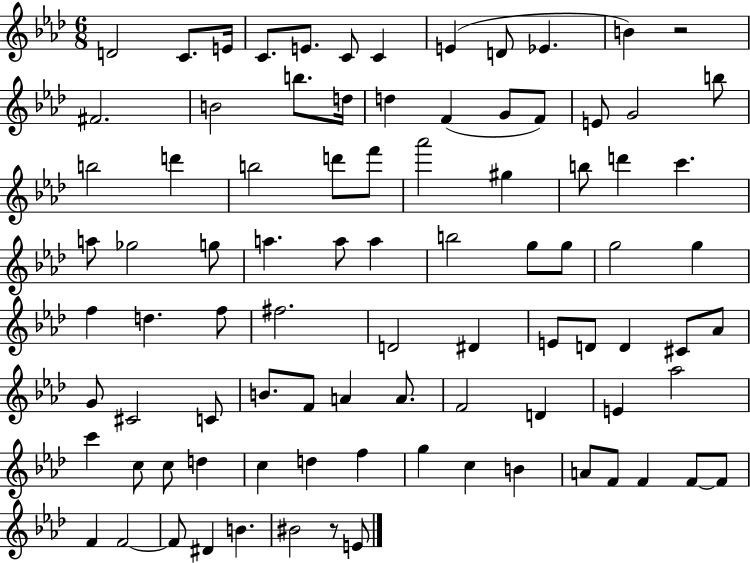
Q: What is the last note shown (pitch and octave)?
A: E4